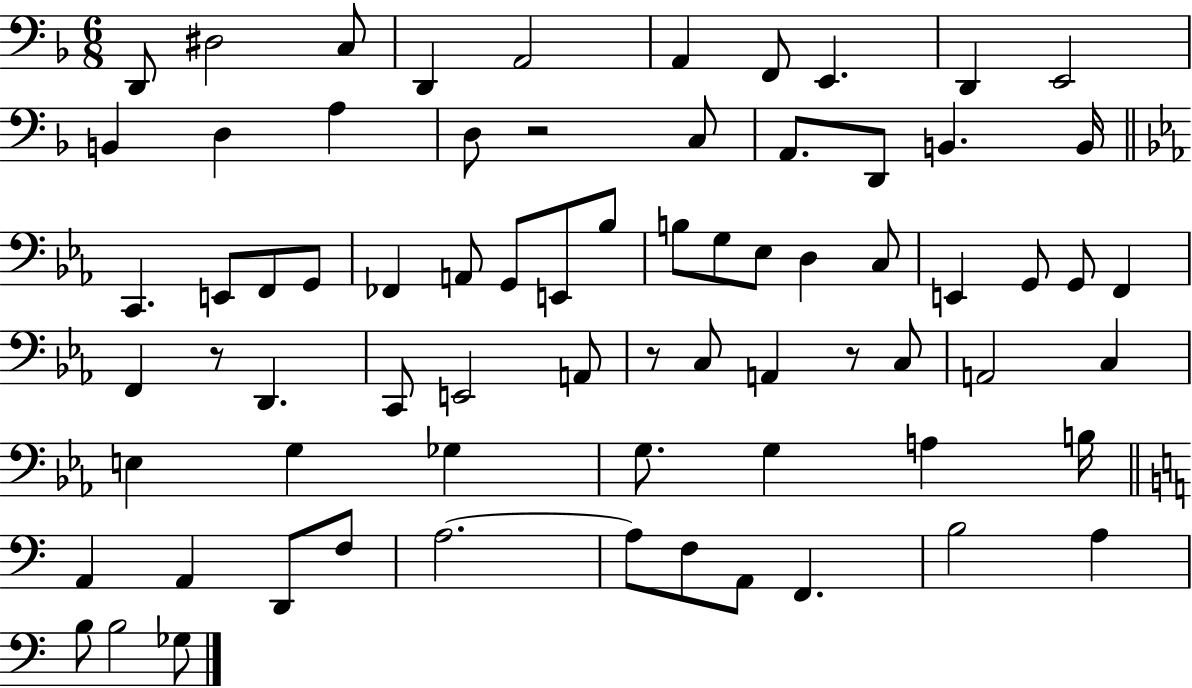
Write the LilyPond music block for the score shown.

{
  \clef bass
  \numericTimeSignature
  \time 6/8
  \key f \major
  d,8 dis2 c8 | d,4 a,2 | a,4 f,8 e,4. | d,4 e,2 | \break b,4 d4 a4 | d8 r2 c8 | a,8. d,8 b,4. b,16 | \bar "||" \break \key ees \major c,4. e,8 f,8 g,8 | fes,4 a,8 g,8 e,8 bes8 | b8 g8 ees8 d4 c8 | e,4 g,8 g,8 f,4 | \break f,4 r8 d,4. | c,8 e,2 a,8 | r8 c8 a,4 r8 c8 | a,2 c4 | \break e4 g4 ges4 | g8. g4 a4 b16 | \bar "||" \break \key a \minor a,4 a,4 d,8 f8 | a2.~ | a8 f8 a,8 f,4. | b2 a4 | \break b8 b2 ges8 | \bar "|."
}